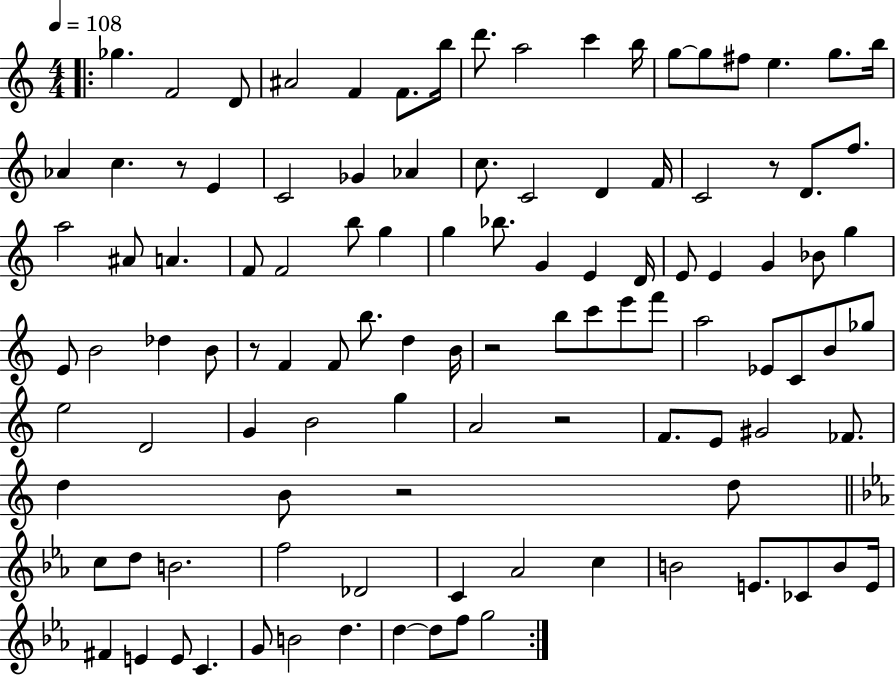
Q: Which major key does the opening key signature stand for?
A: C major